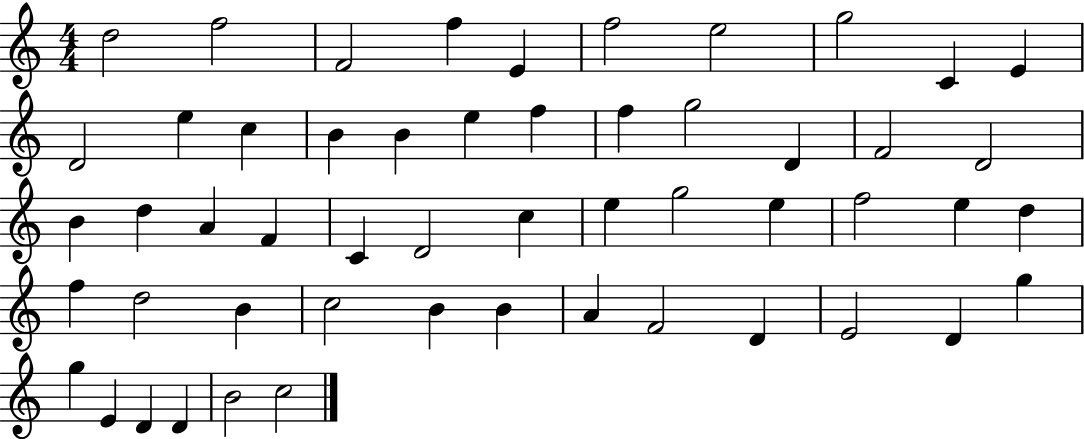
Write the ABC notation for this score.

X:1
T:
M:4/4
L:1/8
K:C
d4 f4 | F4 f2 E2 | f4 e4 | g4 C2 E2 |
D4 e2 c2 | B2 B2 e2 f2 | f2 g4 D2 | F4 D4 |
B2 d2 A2 F2 | C2 D4 c2 | e2 g4 e2 | f4 e2 d2 |
f2 d4 B2 | c4 B2 B2 | A2 F4 D2 | E4 D2 g2 |
g2 E2 D2 D2 | B4 c4 |]